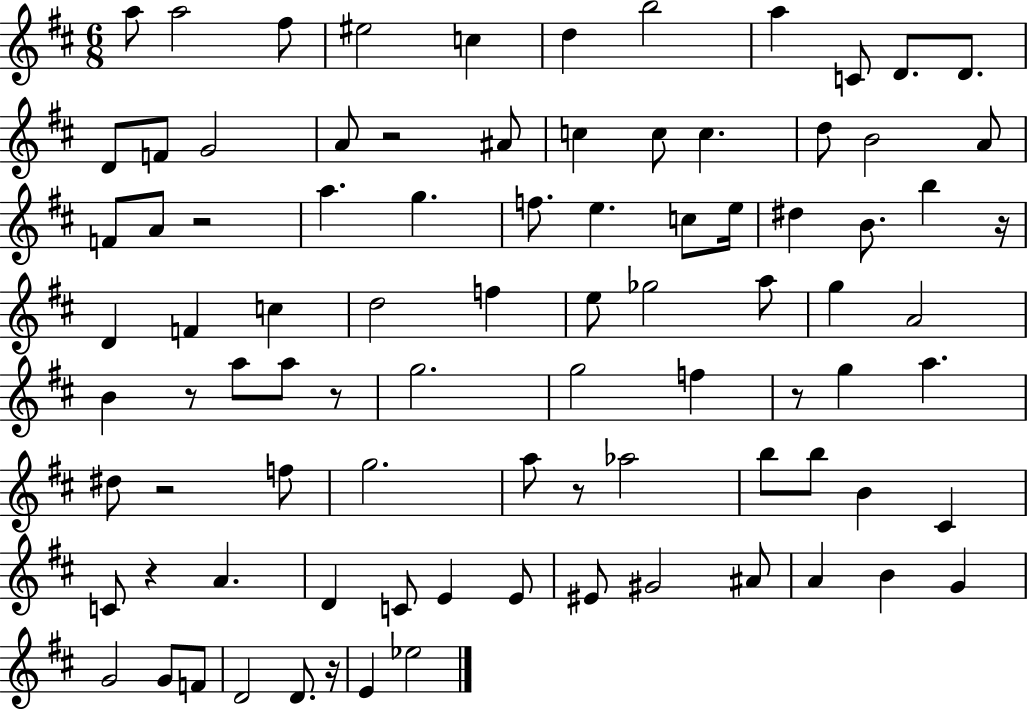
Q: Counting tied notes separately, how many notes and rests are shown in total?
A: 89